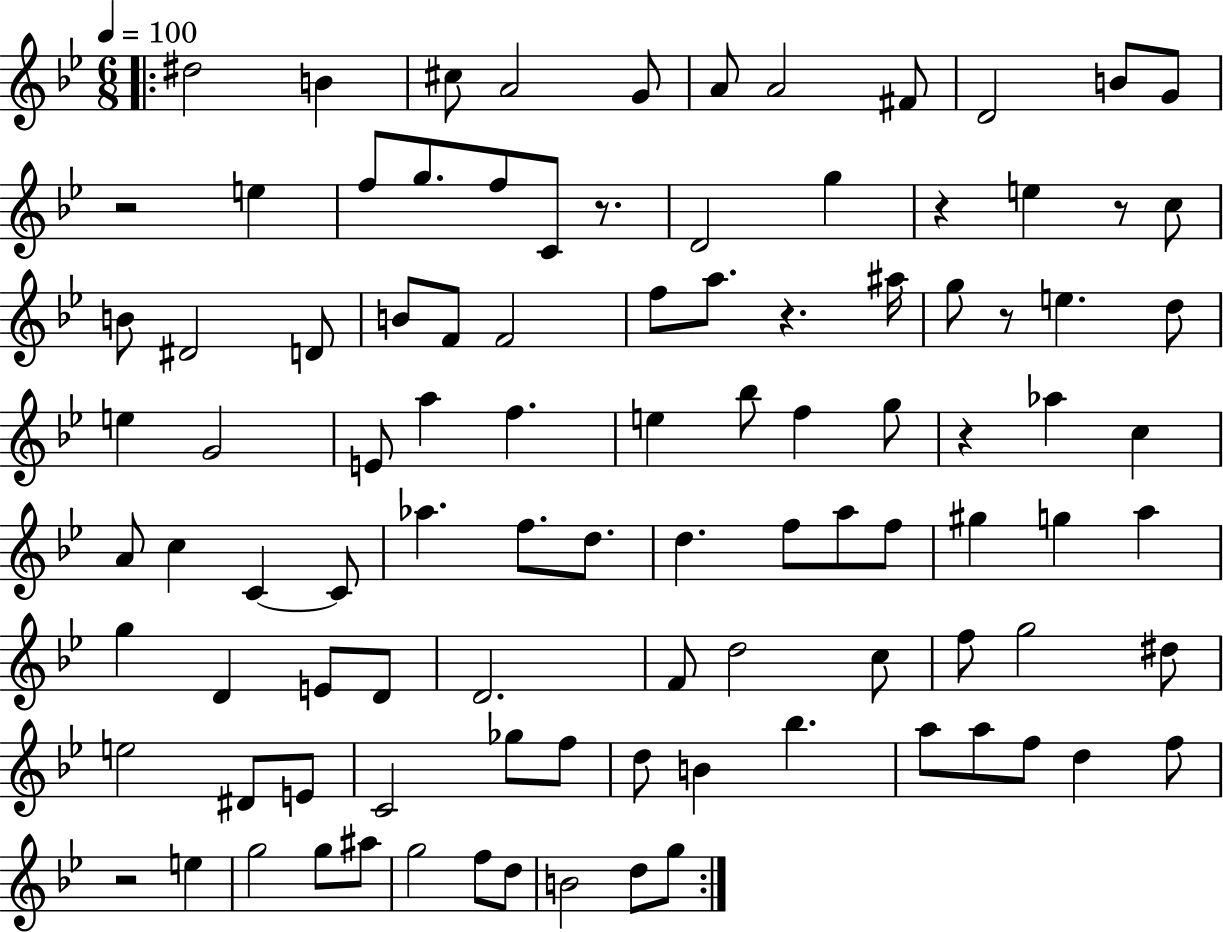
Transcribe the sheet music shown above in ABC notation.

X:1
T:
M:6/8
L:1/8
Q:1/4=100
K:Bb
|: ^d4 =B2 | ^c A4 G | A A4 ^F | D4 =B G |
z4 =e2 | f g3/2 f C z3/2 | D4 g2 | z2 =e2 z c |
=B ^D4 =D | =B F F4 | f a3/2 z3 ^a/2 | g z =e3 d |
=e2 G4 | =E a2 f3 | =e2 b f2 g | z2 _a2 c2 |
A c2 C2- C | _a3 f3/2 d3/2 | d3 f a f | ^g2 =g2 a2 |
g2 D2 =E D | D6 | F d4 c | f g4 ^d |
=e4 ^D =E | C4 _g f | d =B2 _b3 | a a f d2 f |
z4 =e2 | g4 g ^a | g4 f d | =B4 d g :|